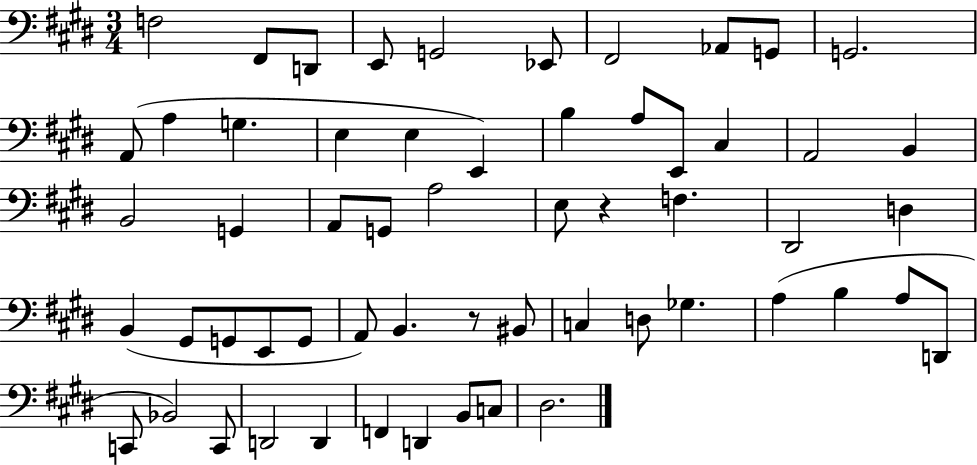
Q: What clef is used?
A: bass